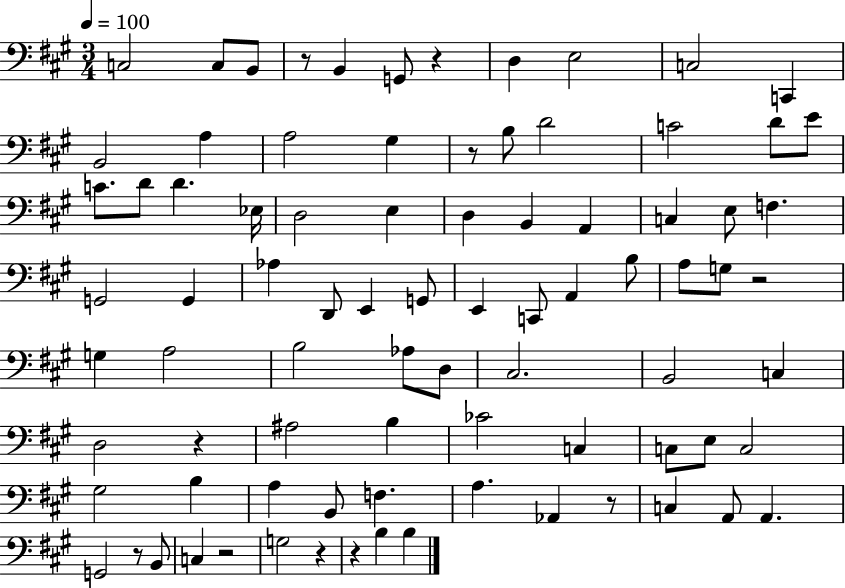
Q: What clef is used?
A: bass